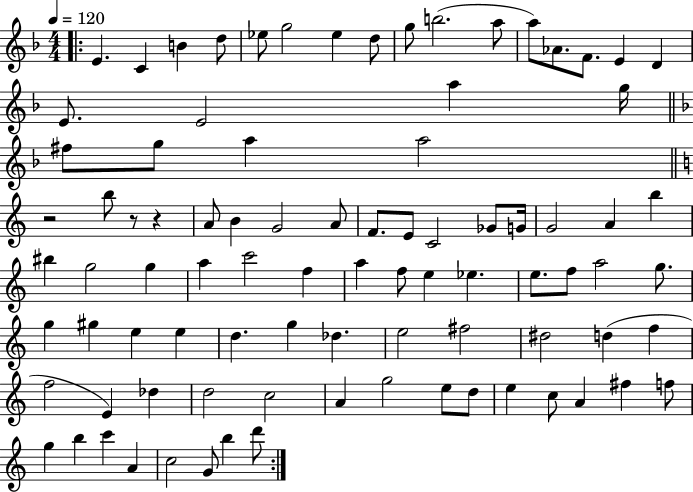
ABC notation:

X:1
T:
M:4/4
L:1/8
Q:1/4=120
K:F
|: E3 C2 =B2 d | _e g4 _e2 d | g (=b6 a | a) _A3/2 F3/2 E2 D2 |
E3/2 E4 a2 g/2 ||
K:F
^f g a2 a4 ||
K:C
z4 b z z2 | A B2 G4 A | F3/2 E C4 _G =G/2 | G4 A2 b2 |
^b2 g4 g2 | a2 c'4 f2 | a2 f e2 _e3 | e3/2 f a4 g3/2 |
g2 ^g2 e2 e2 | d3 g2 _d3 | e4 ^f4 | ^d4 (=d2 f2 |
f4 E2) _d2 | d4 c4 | A2 g4 e d | e2 c A2 ^f2 =f |
g2 b2 c'2 A2 | c4 G b2 d' :|